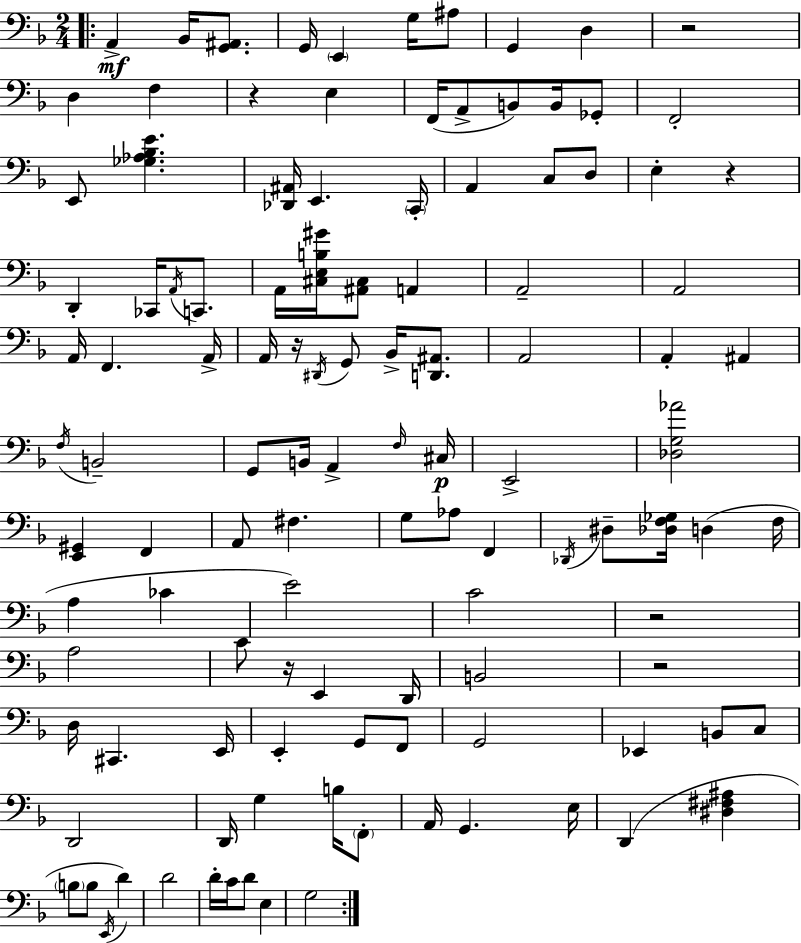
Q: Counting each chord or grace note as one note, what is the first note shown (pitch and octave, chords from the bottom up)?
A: A2